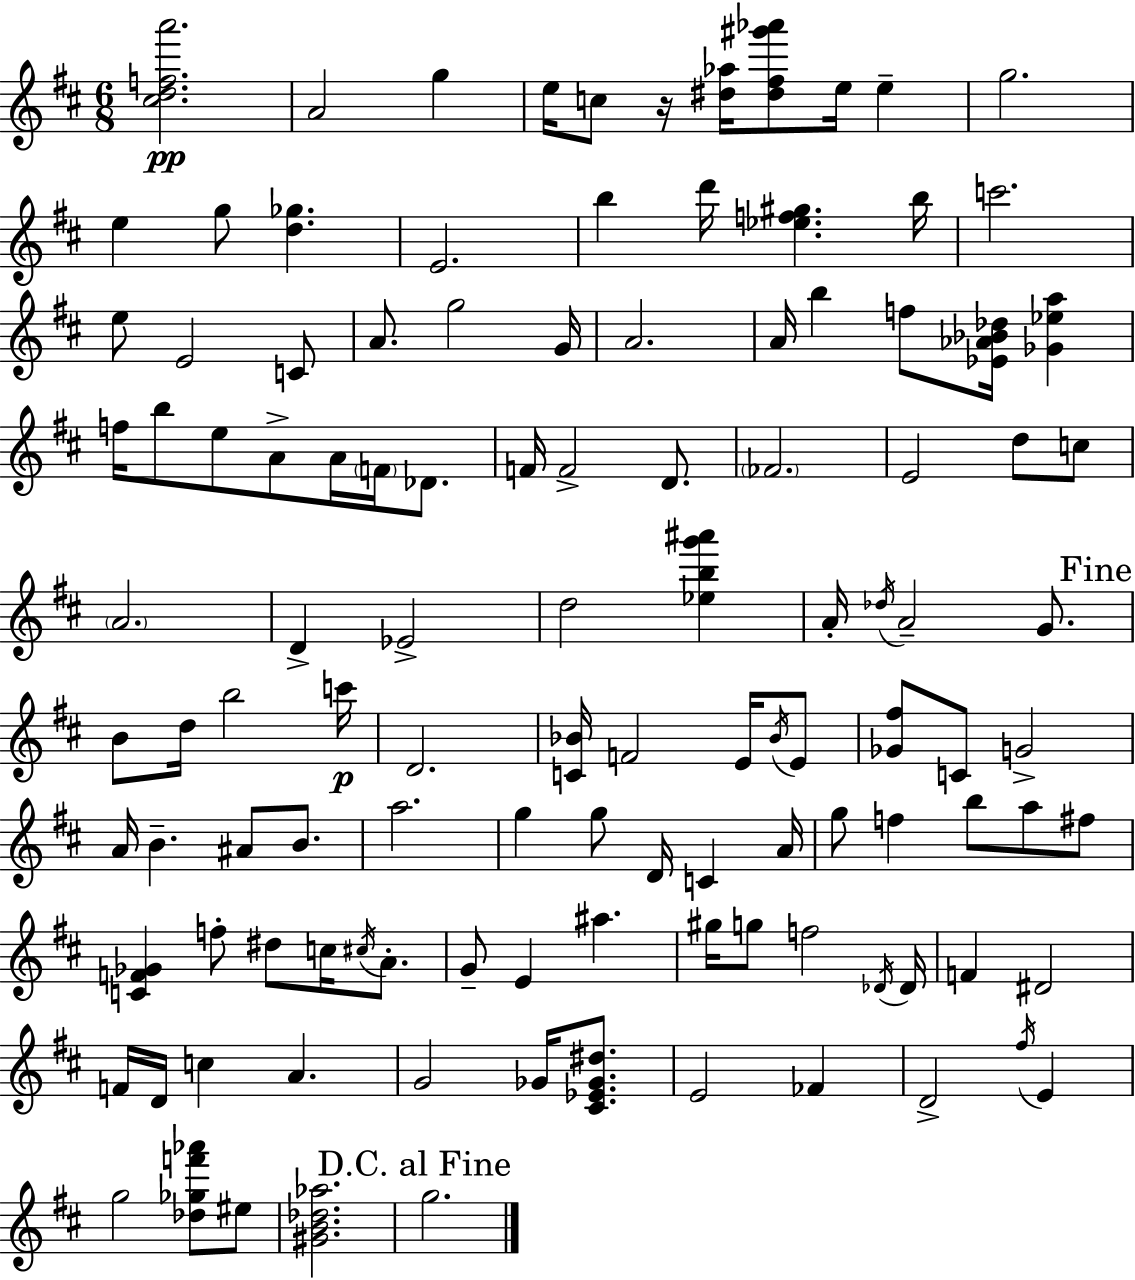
[C#5,D5,F5,A6]/h. A4/h G5/q E5/s C5/e R/s [D#5,Ab5]/s [D#5,F#5,G#6,Ab6]/e E5/s E5/q G5/h. E5/q G5/e [D5,Gb5]/q. E4/h. B5/q D6/s [Eb5,F5,G#5]/q. B5/s C6/h. E5/e E4/h C4/e A4/e. G5/h G4/s A4/h. A4/s B5/q F5/e [Eb4,Ab4,Bb4,Db5]/s [Gb4,Eb5,A5]/q F5/s B5/e E5/e A4/e A4/s F4/s Db4/e. F4/s F4/h D4/e. Fb4/h. E4/h D5/e C5/e A4/h. D4/q Eb4/h D5/h [Eb5,B5,G6,A#6]/q A4/s {Db5/s} A4/h G4/e. B4/e D5/s B5/h C6/s D4/h. [C4,Bb4]/s F4/h E4/s {Bb4/s} E4/e [Gb4,F#5]/e C4/e G4/h A4/s B4/q. A#4/e B4/e. A5/h. G5/q G5/e D4/s C4/q A4/s G5/e F5/q B5/e A5/e F#5/e [C4,F4,Gb4]/q F5/e D#5/e C5/s {C#5/s} A4/e. G4/e E4/q A#5/q. G#5/s G5/e F5/h {Db4/s} Db4/s F4/q D#4/h F4/s D4/s C5/q A4/q. G4/h Gb4/s [C#4,Eb4,Gb4,D#5]/e. E4/h Fb4/q D4/h {F#5/s} E4/q G5/h [Db5,Gb5,F6,Ab6]/e E#5/e [G#4,B4,Db5,Ab5]/h. G5/h.